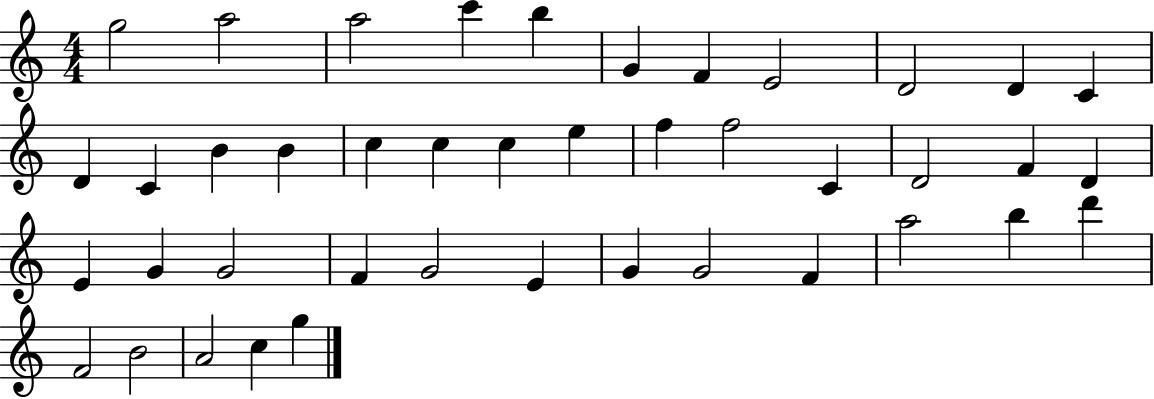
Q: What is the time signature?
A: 4/4